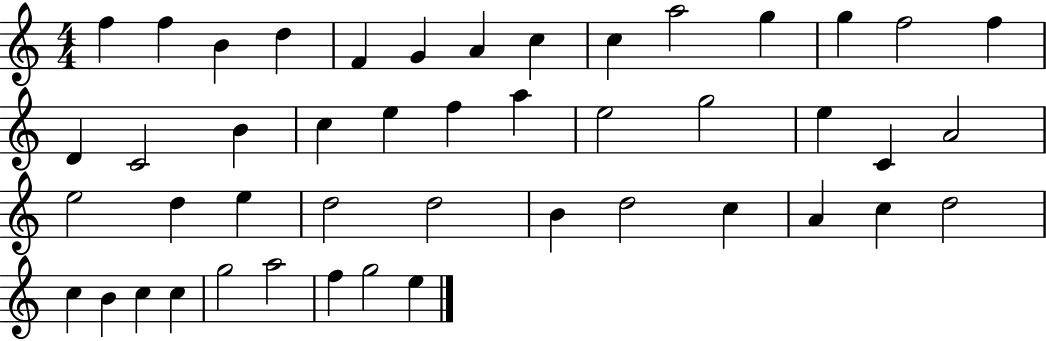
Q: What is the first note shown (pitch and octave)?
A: F5